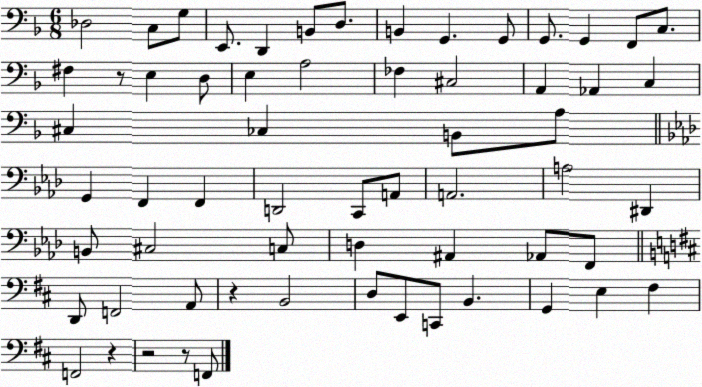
X:1
T:
M:6/8
L:1/8
K:F clef=bass
_D,4 C, G, | E,,3/2 D,,2 =B,, D,3/2 | =B,,2 G,,3 G,, | G,,3/2 G,,2 F,, C,3/2 |
^F,2 z E,2 D, | E,2 A,4 | _F,2 ^C,4 | A,,2 _A,,2 C,2 |
^C,2 _C,2 =B,, A, ||
K:Ab clef=bass
G,,2 F,,2 F,,2 | =D,,4 C,, =A,, | =A,,6 | =A,4 ^D,,2 |
=B,, ^C,4 =C, | =D,2 ^A,,2 _A,, F,, ||
K:D clef=bass
D,, =F,,4 A,, | z2 B,,4 | D, E,, =C,, B,,3 | G,,2 E,2 F,2 |
=F,,4 z2 | z4 z =F,, |]